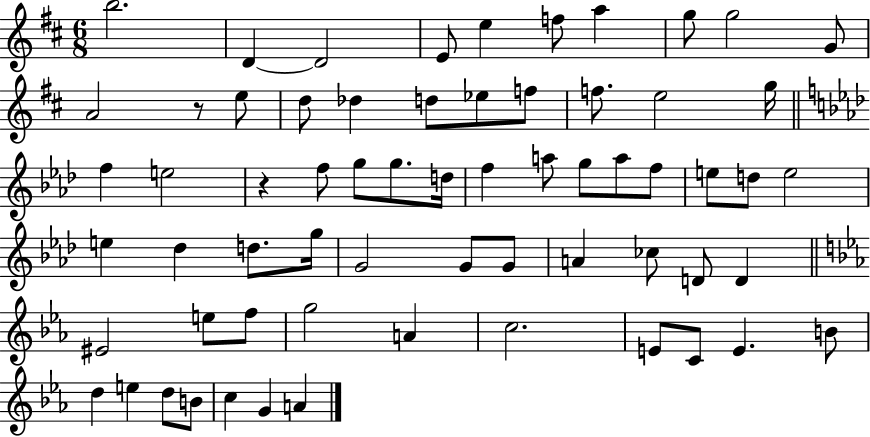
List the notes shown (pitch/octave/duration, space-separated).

B5/h. D4/q D4/h E4/e E5/q F5/e A5/q G5/e G5/h G4/e A4/h R/e E5/e D5/e Db5/q D5/e Eb5/e F5/e F5/e. E5/h G5/s F5/q E5/h R/q F5/e G5/e G5/e. D5/s F5/q A5/e G5/e A5/e F5/e E5/e D5/e E5/h E5/q Db5/q D5/e. G5/s G4/h G4/e G4/e A4/q Cb5/e D4/e D4/q E#4/h E5/e F5/e G5/h A4/q C5/h. E4/e C4/e E4/q. B4/e D5/q E5/q D5/e B4/e C5/q G4/q A4/q